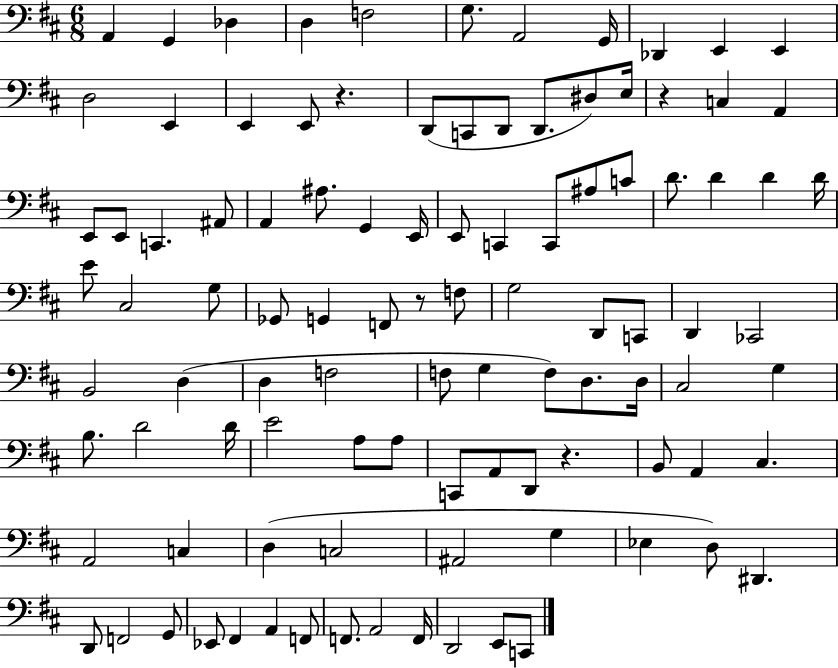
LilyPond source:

{
  \clef bass
  \numericTimeSignature
  \time 6/8
  \key d \major
  a,4 g,4 des4 | d4 f2 | g8. a,2 g,16 | des,4 e,4 e,4 | \break d2 e,4 | e,4 e,8 r4. | d,8( c,8 d,8 d,8. dis8) e16 | r4 c4 a,4 | \break e,8 e,8 c,4. ais,8 | a,4 ais8. g,4 e,16 | e,8 c,4 c,8 ais8 c'8 | d'8. d'4 d'4 d'16 | \break e'8 cis2 g8 | ges,8 g,4 f,8 r8 f8 | g2 d,8 c,8 | d,4 ces,2 | \break b,2 d4( | d4 f2 | f8 g4 f8) d8. d16 | cis2 g4 | \break b8. d'2 d'16 | e'2 a8 a8 | c,8 a,8 d,8 r4. | b,8 a,4 cis4. | \break a,2 c4 | d4( c2 | ais,2 g4 | ees4 d8) dis,4. | \break d,8 f,2 g,8 | ees,8 fis,4 a,4 f,8 | f,8. a,2 f,16 | d,2 e,8 c,8 | \break \bar "|."
}